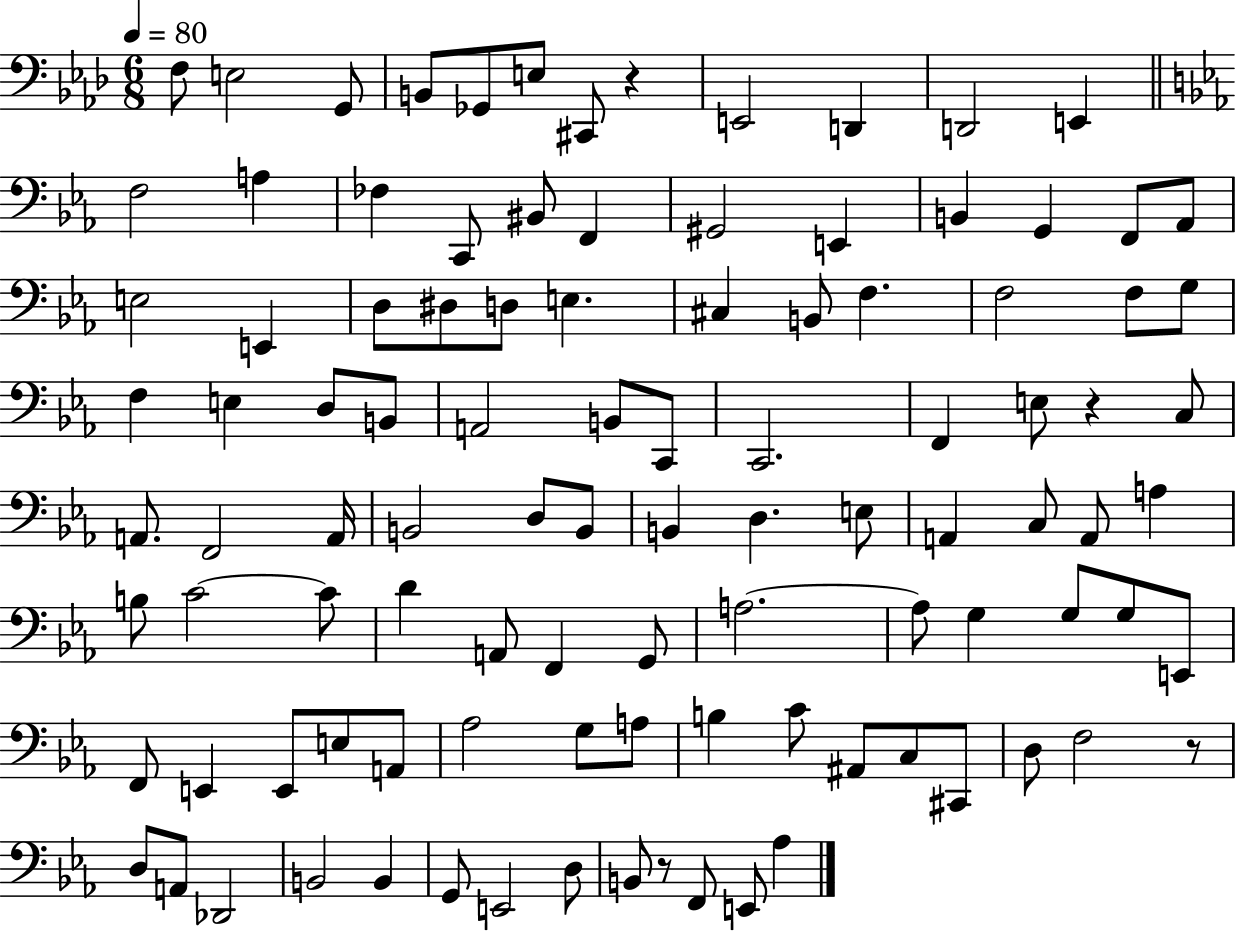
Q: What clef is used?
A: bass